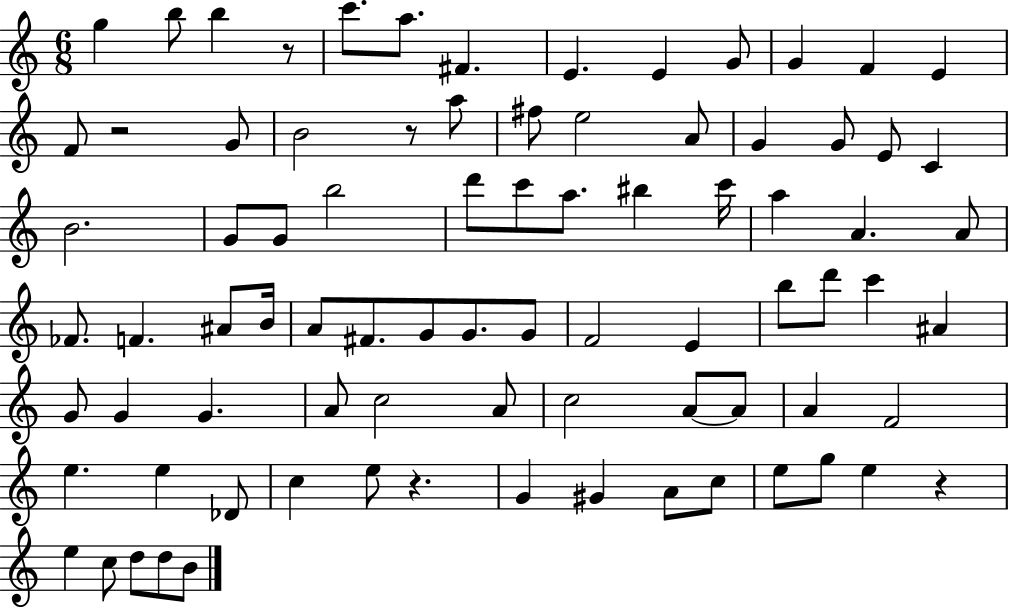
{
  \clef treble
  \numericTimeSignature
  \time 6/8
  \key c \major
  g''4 b''8 b''4 r8 | c'''8. a''8. fis'4. | e'4. e'4 g'8 | g'4 f'4 e'4 | \break f'8 r2 g'8 | b'2 r8 a''8 | fis''8 e''2 a'8 | g'4 g'8 e'8 c'4 | \break b'2. | g'8 g'8 b''2 | d'''8 c'''8 a''8. bis''4 c'''16 | a''4 a'4. a'8 | \break fes'8. f'4. ais'8 b'16 | a'8 fis'8. g'8 g'8. g'8 | f'2 e'4 | b''8 d'''8 c'''4 ais'4 | \break g'8 g'4 g'4. | a'8 c''2 a'8 | c''2 a'8~ a'8 | a'4 f'2 | \break e''4. e''4 des'8 | c''4 e''8 r4. | g'4 gis'4 a'8 c''8 | e''8 g''8 e''4 r4 | \break e''4 c''8 d''8 d''8 b'8 | \bar "|."
}